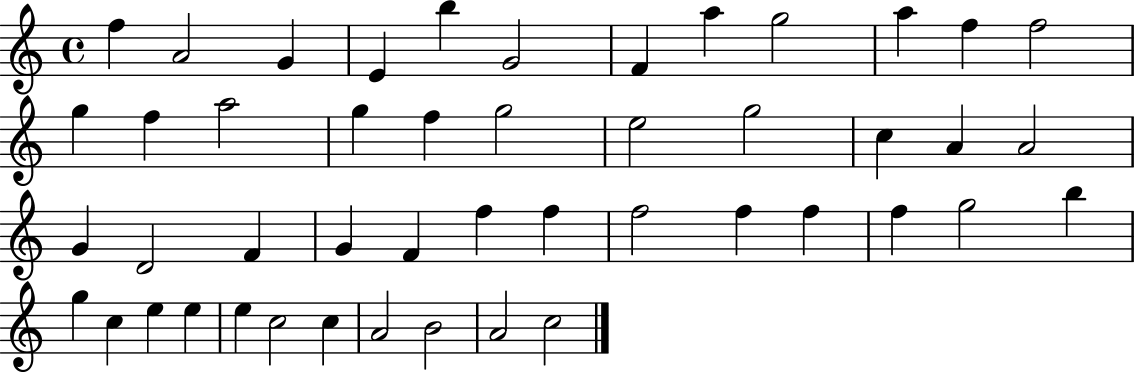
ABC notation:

X:1
T:
M:C
L:1/8
K:C
f2 A4 G2 | E2 b2 G4 | F2 a2 g4 | a2 f2 f4 |
g2 f2 a4 | g2 f2 g4 | e4 g4 | c2 A2 A4 |
G2 D4 F2 | G2 F2 f2 f2 | f4 f2 f2 | f2 g4 b2 |
g2 c2 e2 e2 | e2 c4 c2 | A4 B4 | A4 c4 |]